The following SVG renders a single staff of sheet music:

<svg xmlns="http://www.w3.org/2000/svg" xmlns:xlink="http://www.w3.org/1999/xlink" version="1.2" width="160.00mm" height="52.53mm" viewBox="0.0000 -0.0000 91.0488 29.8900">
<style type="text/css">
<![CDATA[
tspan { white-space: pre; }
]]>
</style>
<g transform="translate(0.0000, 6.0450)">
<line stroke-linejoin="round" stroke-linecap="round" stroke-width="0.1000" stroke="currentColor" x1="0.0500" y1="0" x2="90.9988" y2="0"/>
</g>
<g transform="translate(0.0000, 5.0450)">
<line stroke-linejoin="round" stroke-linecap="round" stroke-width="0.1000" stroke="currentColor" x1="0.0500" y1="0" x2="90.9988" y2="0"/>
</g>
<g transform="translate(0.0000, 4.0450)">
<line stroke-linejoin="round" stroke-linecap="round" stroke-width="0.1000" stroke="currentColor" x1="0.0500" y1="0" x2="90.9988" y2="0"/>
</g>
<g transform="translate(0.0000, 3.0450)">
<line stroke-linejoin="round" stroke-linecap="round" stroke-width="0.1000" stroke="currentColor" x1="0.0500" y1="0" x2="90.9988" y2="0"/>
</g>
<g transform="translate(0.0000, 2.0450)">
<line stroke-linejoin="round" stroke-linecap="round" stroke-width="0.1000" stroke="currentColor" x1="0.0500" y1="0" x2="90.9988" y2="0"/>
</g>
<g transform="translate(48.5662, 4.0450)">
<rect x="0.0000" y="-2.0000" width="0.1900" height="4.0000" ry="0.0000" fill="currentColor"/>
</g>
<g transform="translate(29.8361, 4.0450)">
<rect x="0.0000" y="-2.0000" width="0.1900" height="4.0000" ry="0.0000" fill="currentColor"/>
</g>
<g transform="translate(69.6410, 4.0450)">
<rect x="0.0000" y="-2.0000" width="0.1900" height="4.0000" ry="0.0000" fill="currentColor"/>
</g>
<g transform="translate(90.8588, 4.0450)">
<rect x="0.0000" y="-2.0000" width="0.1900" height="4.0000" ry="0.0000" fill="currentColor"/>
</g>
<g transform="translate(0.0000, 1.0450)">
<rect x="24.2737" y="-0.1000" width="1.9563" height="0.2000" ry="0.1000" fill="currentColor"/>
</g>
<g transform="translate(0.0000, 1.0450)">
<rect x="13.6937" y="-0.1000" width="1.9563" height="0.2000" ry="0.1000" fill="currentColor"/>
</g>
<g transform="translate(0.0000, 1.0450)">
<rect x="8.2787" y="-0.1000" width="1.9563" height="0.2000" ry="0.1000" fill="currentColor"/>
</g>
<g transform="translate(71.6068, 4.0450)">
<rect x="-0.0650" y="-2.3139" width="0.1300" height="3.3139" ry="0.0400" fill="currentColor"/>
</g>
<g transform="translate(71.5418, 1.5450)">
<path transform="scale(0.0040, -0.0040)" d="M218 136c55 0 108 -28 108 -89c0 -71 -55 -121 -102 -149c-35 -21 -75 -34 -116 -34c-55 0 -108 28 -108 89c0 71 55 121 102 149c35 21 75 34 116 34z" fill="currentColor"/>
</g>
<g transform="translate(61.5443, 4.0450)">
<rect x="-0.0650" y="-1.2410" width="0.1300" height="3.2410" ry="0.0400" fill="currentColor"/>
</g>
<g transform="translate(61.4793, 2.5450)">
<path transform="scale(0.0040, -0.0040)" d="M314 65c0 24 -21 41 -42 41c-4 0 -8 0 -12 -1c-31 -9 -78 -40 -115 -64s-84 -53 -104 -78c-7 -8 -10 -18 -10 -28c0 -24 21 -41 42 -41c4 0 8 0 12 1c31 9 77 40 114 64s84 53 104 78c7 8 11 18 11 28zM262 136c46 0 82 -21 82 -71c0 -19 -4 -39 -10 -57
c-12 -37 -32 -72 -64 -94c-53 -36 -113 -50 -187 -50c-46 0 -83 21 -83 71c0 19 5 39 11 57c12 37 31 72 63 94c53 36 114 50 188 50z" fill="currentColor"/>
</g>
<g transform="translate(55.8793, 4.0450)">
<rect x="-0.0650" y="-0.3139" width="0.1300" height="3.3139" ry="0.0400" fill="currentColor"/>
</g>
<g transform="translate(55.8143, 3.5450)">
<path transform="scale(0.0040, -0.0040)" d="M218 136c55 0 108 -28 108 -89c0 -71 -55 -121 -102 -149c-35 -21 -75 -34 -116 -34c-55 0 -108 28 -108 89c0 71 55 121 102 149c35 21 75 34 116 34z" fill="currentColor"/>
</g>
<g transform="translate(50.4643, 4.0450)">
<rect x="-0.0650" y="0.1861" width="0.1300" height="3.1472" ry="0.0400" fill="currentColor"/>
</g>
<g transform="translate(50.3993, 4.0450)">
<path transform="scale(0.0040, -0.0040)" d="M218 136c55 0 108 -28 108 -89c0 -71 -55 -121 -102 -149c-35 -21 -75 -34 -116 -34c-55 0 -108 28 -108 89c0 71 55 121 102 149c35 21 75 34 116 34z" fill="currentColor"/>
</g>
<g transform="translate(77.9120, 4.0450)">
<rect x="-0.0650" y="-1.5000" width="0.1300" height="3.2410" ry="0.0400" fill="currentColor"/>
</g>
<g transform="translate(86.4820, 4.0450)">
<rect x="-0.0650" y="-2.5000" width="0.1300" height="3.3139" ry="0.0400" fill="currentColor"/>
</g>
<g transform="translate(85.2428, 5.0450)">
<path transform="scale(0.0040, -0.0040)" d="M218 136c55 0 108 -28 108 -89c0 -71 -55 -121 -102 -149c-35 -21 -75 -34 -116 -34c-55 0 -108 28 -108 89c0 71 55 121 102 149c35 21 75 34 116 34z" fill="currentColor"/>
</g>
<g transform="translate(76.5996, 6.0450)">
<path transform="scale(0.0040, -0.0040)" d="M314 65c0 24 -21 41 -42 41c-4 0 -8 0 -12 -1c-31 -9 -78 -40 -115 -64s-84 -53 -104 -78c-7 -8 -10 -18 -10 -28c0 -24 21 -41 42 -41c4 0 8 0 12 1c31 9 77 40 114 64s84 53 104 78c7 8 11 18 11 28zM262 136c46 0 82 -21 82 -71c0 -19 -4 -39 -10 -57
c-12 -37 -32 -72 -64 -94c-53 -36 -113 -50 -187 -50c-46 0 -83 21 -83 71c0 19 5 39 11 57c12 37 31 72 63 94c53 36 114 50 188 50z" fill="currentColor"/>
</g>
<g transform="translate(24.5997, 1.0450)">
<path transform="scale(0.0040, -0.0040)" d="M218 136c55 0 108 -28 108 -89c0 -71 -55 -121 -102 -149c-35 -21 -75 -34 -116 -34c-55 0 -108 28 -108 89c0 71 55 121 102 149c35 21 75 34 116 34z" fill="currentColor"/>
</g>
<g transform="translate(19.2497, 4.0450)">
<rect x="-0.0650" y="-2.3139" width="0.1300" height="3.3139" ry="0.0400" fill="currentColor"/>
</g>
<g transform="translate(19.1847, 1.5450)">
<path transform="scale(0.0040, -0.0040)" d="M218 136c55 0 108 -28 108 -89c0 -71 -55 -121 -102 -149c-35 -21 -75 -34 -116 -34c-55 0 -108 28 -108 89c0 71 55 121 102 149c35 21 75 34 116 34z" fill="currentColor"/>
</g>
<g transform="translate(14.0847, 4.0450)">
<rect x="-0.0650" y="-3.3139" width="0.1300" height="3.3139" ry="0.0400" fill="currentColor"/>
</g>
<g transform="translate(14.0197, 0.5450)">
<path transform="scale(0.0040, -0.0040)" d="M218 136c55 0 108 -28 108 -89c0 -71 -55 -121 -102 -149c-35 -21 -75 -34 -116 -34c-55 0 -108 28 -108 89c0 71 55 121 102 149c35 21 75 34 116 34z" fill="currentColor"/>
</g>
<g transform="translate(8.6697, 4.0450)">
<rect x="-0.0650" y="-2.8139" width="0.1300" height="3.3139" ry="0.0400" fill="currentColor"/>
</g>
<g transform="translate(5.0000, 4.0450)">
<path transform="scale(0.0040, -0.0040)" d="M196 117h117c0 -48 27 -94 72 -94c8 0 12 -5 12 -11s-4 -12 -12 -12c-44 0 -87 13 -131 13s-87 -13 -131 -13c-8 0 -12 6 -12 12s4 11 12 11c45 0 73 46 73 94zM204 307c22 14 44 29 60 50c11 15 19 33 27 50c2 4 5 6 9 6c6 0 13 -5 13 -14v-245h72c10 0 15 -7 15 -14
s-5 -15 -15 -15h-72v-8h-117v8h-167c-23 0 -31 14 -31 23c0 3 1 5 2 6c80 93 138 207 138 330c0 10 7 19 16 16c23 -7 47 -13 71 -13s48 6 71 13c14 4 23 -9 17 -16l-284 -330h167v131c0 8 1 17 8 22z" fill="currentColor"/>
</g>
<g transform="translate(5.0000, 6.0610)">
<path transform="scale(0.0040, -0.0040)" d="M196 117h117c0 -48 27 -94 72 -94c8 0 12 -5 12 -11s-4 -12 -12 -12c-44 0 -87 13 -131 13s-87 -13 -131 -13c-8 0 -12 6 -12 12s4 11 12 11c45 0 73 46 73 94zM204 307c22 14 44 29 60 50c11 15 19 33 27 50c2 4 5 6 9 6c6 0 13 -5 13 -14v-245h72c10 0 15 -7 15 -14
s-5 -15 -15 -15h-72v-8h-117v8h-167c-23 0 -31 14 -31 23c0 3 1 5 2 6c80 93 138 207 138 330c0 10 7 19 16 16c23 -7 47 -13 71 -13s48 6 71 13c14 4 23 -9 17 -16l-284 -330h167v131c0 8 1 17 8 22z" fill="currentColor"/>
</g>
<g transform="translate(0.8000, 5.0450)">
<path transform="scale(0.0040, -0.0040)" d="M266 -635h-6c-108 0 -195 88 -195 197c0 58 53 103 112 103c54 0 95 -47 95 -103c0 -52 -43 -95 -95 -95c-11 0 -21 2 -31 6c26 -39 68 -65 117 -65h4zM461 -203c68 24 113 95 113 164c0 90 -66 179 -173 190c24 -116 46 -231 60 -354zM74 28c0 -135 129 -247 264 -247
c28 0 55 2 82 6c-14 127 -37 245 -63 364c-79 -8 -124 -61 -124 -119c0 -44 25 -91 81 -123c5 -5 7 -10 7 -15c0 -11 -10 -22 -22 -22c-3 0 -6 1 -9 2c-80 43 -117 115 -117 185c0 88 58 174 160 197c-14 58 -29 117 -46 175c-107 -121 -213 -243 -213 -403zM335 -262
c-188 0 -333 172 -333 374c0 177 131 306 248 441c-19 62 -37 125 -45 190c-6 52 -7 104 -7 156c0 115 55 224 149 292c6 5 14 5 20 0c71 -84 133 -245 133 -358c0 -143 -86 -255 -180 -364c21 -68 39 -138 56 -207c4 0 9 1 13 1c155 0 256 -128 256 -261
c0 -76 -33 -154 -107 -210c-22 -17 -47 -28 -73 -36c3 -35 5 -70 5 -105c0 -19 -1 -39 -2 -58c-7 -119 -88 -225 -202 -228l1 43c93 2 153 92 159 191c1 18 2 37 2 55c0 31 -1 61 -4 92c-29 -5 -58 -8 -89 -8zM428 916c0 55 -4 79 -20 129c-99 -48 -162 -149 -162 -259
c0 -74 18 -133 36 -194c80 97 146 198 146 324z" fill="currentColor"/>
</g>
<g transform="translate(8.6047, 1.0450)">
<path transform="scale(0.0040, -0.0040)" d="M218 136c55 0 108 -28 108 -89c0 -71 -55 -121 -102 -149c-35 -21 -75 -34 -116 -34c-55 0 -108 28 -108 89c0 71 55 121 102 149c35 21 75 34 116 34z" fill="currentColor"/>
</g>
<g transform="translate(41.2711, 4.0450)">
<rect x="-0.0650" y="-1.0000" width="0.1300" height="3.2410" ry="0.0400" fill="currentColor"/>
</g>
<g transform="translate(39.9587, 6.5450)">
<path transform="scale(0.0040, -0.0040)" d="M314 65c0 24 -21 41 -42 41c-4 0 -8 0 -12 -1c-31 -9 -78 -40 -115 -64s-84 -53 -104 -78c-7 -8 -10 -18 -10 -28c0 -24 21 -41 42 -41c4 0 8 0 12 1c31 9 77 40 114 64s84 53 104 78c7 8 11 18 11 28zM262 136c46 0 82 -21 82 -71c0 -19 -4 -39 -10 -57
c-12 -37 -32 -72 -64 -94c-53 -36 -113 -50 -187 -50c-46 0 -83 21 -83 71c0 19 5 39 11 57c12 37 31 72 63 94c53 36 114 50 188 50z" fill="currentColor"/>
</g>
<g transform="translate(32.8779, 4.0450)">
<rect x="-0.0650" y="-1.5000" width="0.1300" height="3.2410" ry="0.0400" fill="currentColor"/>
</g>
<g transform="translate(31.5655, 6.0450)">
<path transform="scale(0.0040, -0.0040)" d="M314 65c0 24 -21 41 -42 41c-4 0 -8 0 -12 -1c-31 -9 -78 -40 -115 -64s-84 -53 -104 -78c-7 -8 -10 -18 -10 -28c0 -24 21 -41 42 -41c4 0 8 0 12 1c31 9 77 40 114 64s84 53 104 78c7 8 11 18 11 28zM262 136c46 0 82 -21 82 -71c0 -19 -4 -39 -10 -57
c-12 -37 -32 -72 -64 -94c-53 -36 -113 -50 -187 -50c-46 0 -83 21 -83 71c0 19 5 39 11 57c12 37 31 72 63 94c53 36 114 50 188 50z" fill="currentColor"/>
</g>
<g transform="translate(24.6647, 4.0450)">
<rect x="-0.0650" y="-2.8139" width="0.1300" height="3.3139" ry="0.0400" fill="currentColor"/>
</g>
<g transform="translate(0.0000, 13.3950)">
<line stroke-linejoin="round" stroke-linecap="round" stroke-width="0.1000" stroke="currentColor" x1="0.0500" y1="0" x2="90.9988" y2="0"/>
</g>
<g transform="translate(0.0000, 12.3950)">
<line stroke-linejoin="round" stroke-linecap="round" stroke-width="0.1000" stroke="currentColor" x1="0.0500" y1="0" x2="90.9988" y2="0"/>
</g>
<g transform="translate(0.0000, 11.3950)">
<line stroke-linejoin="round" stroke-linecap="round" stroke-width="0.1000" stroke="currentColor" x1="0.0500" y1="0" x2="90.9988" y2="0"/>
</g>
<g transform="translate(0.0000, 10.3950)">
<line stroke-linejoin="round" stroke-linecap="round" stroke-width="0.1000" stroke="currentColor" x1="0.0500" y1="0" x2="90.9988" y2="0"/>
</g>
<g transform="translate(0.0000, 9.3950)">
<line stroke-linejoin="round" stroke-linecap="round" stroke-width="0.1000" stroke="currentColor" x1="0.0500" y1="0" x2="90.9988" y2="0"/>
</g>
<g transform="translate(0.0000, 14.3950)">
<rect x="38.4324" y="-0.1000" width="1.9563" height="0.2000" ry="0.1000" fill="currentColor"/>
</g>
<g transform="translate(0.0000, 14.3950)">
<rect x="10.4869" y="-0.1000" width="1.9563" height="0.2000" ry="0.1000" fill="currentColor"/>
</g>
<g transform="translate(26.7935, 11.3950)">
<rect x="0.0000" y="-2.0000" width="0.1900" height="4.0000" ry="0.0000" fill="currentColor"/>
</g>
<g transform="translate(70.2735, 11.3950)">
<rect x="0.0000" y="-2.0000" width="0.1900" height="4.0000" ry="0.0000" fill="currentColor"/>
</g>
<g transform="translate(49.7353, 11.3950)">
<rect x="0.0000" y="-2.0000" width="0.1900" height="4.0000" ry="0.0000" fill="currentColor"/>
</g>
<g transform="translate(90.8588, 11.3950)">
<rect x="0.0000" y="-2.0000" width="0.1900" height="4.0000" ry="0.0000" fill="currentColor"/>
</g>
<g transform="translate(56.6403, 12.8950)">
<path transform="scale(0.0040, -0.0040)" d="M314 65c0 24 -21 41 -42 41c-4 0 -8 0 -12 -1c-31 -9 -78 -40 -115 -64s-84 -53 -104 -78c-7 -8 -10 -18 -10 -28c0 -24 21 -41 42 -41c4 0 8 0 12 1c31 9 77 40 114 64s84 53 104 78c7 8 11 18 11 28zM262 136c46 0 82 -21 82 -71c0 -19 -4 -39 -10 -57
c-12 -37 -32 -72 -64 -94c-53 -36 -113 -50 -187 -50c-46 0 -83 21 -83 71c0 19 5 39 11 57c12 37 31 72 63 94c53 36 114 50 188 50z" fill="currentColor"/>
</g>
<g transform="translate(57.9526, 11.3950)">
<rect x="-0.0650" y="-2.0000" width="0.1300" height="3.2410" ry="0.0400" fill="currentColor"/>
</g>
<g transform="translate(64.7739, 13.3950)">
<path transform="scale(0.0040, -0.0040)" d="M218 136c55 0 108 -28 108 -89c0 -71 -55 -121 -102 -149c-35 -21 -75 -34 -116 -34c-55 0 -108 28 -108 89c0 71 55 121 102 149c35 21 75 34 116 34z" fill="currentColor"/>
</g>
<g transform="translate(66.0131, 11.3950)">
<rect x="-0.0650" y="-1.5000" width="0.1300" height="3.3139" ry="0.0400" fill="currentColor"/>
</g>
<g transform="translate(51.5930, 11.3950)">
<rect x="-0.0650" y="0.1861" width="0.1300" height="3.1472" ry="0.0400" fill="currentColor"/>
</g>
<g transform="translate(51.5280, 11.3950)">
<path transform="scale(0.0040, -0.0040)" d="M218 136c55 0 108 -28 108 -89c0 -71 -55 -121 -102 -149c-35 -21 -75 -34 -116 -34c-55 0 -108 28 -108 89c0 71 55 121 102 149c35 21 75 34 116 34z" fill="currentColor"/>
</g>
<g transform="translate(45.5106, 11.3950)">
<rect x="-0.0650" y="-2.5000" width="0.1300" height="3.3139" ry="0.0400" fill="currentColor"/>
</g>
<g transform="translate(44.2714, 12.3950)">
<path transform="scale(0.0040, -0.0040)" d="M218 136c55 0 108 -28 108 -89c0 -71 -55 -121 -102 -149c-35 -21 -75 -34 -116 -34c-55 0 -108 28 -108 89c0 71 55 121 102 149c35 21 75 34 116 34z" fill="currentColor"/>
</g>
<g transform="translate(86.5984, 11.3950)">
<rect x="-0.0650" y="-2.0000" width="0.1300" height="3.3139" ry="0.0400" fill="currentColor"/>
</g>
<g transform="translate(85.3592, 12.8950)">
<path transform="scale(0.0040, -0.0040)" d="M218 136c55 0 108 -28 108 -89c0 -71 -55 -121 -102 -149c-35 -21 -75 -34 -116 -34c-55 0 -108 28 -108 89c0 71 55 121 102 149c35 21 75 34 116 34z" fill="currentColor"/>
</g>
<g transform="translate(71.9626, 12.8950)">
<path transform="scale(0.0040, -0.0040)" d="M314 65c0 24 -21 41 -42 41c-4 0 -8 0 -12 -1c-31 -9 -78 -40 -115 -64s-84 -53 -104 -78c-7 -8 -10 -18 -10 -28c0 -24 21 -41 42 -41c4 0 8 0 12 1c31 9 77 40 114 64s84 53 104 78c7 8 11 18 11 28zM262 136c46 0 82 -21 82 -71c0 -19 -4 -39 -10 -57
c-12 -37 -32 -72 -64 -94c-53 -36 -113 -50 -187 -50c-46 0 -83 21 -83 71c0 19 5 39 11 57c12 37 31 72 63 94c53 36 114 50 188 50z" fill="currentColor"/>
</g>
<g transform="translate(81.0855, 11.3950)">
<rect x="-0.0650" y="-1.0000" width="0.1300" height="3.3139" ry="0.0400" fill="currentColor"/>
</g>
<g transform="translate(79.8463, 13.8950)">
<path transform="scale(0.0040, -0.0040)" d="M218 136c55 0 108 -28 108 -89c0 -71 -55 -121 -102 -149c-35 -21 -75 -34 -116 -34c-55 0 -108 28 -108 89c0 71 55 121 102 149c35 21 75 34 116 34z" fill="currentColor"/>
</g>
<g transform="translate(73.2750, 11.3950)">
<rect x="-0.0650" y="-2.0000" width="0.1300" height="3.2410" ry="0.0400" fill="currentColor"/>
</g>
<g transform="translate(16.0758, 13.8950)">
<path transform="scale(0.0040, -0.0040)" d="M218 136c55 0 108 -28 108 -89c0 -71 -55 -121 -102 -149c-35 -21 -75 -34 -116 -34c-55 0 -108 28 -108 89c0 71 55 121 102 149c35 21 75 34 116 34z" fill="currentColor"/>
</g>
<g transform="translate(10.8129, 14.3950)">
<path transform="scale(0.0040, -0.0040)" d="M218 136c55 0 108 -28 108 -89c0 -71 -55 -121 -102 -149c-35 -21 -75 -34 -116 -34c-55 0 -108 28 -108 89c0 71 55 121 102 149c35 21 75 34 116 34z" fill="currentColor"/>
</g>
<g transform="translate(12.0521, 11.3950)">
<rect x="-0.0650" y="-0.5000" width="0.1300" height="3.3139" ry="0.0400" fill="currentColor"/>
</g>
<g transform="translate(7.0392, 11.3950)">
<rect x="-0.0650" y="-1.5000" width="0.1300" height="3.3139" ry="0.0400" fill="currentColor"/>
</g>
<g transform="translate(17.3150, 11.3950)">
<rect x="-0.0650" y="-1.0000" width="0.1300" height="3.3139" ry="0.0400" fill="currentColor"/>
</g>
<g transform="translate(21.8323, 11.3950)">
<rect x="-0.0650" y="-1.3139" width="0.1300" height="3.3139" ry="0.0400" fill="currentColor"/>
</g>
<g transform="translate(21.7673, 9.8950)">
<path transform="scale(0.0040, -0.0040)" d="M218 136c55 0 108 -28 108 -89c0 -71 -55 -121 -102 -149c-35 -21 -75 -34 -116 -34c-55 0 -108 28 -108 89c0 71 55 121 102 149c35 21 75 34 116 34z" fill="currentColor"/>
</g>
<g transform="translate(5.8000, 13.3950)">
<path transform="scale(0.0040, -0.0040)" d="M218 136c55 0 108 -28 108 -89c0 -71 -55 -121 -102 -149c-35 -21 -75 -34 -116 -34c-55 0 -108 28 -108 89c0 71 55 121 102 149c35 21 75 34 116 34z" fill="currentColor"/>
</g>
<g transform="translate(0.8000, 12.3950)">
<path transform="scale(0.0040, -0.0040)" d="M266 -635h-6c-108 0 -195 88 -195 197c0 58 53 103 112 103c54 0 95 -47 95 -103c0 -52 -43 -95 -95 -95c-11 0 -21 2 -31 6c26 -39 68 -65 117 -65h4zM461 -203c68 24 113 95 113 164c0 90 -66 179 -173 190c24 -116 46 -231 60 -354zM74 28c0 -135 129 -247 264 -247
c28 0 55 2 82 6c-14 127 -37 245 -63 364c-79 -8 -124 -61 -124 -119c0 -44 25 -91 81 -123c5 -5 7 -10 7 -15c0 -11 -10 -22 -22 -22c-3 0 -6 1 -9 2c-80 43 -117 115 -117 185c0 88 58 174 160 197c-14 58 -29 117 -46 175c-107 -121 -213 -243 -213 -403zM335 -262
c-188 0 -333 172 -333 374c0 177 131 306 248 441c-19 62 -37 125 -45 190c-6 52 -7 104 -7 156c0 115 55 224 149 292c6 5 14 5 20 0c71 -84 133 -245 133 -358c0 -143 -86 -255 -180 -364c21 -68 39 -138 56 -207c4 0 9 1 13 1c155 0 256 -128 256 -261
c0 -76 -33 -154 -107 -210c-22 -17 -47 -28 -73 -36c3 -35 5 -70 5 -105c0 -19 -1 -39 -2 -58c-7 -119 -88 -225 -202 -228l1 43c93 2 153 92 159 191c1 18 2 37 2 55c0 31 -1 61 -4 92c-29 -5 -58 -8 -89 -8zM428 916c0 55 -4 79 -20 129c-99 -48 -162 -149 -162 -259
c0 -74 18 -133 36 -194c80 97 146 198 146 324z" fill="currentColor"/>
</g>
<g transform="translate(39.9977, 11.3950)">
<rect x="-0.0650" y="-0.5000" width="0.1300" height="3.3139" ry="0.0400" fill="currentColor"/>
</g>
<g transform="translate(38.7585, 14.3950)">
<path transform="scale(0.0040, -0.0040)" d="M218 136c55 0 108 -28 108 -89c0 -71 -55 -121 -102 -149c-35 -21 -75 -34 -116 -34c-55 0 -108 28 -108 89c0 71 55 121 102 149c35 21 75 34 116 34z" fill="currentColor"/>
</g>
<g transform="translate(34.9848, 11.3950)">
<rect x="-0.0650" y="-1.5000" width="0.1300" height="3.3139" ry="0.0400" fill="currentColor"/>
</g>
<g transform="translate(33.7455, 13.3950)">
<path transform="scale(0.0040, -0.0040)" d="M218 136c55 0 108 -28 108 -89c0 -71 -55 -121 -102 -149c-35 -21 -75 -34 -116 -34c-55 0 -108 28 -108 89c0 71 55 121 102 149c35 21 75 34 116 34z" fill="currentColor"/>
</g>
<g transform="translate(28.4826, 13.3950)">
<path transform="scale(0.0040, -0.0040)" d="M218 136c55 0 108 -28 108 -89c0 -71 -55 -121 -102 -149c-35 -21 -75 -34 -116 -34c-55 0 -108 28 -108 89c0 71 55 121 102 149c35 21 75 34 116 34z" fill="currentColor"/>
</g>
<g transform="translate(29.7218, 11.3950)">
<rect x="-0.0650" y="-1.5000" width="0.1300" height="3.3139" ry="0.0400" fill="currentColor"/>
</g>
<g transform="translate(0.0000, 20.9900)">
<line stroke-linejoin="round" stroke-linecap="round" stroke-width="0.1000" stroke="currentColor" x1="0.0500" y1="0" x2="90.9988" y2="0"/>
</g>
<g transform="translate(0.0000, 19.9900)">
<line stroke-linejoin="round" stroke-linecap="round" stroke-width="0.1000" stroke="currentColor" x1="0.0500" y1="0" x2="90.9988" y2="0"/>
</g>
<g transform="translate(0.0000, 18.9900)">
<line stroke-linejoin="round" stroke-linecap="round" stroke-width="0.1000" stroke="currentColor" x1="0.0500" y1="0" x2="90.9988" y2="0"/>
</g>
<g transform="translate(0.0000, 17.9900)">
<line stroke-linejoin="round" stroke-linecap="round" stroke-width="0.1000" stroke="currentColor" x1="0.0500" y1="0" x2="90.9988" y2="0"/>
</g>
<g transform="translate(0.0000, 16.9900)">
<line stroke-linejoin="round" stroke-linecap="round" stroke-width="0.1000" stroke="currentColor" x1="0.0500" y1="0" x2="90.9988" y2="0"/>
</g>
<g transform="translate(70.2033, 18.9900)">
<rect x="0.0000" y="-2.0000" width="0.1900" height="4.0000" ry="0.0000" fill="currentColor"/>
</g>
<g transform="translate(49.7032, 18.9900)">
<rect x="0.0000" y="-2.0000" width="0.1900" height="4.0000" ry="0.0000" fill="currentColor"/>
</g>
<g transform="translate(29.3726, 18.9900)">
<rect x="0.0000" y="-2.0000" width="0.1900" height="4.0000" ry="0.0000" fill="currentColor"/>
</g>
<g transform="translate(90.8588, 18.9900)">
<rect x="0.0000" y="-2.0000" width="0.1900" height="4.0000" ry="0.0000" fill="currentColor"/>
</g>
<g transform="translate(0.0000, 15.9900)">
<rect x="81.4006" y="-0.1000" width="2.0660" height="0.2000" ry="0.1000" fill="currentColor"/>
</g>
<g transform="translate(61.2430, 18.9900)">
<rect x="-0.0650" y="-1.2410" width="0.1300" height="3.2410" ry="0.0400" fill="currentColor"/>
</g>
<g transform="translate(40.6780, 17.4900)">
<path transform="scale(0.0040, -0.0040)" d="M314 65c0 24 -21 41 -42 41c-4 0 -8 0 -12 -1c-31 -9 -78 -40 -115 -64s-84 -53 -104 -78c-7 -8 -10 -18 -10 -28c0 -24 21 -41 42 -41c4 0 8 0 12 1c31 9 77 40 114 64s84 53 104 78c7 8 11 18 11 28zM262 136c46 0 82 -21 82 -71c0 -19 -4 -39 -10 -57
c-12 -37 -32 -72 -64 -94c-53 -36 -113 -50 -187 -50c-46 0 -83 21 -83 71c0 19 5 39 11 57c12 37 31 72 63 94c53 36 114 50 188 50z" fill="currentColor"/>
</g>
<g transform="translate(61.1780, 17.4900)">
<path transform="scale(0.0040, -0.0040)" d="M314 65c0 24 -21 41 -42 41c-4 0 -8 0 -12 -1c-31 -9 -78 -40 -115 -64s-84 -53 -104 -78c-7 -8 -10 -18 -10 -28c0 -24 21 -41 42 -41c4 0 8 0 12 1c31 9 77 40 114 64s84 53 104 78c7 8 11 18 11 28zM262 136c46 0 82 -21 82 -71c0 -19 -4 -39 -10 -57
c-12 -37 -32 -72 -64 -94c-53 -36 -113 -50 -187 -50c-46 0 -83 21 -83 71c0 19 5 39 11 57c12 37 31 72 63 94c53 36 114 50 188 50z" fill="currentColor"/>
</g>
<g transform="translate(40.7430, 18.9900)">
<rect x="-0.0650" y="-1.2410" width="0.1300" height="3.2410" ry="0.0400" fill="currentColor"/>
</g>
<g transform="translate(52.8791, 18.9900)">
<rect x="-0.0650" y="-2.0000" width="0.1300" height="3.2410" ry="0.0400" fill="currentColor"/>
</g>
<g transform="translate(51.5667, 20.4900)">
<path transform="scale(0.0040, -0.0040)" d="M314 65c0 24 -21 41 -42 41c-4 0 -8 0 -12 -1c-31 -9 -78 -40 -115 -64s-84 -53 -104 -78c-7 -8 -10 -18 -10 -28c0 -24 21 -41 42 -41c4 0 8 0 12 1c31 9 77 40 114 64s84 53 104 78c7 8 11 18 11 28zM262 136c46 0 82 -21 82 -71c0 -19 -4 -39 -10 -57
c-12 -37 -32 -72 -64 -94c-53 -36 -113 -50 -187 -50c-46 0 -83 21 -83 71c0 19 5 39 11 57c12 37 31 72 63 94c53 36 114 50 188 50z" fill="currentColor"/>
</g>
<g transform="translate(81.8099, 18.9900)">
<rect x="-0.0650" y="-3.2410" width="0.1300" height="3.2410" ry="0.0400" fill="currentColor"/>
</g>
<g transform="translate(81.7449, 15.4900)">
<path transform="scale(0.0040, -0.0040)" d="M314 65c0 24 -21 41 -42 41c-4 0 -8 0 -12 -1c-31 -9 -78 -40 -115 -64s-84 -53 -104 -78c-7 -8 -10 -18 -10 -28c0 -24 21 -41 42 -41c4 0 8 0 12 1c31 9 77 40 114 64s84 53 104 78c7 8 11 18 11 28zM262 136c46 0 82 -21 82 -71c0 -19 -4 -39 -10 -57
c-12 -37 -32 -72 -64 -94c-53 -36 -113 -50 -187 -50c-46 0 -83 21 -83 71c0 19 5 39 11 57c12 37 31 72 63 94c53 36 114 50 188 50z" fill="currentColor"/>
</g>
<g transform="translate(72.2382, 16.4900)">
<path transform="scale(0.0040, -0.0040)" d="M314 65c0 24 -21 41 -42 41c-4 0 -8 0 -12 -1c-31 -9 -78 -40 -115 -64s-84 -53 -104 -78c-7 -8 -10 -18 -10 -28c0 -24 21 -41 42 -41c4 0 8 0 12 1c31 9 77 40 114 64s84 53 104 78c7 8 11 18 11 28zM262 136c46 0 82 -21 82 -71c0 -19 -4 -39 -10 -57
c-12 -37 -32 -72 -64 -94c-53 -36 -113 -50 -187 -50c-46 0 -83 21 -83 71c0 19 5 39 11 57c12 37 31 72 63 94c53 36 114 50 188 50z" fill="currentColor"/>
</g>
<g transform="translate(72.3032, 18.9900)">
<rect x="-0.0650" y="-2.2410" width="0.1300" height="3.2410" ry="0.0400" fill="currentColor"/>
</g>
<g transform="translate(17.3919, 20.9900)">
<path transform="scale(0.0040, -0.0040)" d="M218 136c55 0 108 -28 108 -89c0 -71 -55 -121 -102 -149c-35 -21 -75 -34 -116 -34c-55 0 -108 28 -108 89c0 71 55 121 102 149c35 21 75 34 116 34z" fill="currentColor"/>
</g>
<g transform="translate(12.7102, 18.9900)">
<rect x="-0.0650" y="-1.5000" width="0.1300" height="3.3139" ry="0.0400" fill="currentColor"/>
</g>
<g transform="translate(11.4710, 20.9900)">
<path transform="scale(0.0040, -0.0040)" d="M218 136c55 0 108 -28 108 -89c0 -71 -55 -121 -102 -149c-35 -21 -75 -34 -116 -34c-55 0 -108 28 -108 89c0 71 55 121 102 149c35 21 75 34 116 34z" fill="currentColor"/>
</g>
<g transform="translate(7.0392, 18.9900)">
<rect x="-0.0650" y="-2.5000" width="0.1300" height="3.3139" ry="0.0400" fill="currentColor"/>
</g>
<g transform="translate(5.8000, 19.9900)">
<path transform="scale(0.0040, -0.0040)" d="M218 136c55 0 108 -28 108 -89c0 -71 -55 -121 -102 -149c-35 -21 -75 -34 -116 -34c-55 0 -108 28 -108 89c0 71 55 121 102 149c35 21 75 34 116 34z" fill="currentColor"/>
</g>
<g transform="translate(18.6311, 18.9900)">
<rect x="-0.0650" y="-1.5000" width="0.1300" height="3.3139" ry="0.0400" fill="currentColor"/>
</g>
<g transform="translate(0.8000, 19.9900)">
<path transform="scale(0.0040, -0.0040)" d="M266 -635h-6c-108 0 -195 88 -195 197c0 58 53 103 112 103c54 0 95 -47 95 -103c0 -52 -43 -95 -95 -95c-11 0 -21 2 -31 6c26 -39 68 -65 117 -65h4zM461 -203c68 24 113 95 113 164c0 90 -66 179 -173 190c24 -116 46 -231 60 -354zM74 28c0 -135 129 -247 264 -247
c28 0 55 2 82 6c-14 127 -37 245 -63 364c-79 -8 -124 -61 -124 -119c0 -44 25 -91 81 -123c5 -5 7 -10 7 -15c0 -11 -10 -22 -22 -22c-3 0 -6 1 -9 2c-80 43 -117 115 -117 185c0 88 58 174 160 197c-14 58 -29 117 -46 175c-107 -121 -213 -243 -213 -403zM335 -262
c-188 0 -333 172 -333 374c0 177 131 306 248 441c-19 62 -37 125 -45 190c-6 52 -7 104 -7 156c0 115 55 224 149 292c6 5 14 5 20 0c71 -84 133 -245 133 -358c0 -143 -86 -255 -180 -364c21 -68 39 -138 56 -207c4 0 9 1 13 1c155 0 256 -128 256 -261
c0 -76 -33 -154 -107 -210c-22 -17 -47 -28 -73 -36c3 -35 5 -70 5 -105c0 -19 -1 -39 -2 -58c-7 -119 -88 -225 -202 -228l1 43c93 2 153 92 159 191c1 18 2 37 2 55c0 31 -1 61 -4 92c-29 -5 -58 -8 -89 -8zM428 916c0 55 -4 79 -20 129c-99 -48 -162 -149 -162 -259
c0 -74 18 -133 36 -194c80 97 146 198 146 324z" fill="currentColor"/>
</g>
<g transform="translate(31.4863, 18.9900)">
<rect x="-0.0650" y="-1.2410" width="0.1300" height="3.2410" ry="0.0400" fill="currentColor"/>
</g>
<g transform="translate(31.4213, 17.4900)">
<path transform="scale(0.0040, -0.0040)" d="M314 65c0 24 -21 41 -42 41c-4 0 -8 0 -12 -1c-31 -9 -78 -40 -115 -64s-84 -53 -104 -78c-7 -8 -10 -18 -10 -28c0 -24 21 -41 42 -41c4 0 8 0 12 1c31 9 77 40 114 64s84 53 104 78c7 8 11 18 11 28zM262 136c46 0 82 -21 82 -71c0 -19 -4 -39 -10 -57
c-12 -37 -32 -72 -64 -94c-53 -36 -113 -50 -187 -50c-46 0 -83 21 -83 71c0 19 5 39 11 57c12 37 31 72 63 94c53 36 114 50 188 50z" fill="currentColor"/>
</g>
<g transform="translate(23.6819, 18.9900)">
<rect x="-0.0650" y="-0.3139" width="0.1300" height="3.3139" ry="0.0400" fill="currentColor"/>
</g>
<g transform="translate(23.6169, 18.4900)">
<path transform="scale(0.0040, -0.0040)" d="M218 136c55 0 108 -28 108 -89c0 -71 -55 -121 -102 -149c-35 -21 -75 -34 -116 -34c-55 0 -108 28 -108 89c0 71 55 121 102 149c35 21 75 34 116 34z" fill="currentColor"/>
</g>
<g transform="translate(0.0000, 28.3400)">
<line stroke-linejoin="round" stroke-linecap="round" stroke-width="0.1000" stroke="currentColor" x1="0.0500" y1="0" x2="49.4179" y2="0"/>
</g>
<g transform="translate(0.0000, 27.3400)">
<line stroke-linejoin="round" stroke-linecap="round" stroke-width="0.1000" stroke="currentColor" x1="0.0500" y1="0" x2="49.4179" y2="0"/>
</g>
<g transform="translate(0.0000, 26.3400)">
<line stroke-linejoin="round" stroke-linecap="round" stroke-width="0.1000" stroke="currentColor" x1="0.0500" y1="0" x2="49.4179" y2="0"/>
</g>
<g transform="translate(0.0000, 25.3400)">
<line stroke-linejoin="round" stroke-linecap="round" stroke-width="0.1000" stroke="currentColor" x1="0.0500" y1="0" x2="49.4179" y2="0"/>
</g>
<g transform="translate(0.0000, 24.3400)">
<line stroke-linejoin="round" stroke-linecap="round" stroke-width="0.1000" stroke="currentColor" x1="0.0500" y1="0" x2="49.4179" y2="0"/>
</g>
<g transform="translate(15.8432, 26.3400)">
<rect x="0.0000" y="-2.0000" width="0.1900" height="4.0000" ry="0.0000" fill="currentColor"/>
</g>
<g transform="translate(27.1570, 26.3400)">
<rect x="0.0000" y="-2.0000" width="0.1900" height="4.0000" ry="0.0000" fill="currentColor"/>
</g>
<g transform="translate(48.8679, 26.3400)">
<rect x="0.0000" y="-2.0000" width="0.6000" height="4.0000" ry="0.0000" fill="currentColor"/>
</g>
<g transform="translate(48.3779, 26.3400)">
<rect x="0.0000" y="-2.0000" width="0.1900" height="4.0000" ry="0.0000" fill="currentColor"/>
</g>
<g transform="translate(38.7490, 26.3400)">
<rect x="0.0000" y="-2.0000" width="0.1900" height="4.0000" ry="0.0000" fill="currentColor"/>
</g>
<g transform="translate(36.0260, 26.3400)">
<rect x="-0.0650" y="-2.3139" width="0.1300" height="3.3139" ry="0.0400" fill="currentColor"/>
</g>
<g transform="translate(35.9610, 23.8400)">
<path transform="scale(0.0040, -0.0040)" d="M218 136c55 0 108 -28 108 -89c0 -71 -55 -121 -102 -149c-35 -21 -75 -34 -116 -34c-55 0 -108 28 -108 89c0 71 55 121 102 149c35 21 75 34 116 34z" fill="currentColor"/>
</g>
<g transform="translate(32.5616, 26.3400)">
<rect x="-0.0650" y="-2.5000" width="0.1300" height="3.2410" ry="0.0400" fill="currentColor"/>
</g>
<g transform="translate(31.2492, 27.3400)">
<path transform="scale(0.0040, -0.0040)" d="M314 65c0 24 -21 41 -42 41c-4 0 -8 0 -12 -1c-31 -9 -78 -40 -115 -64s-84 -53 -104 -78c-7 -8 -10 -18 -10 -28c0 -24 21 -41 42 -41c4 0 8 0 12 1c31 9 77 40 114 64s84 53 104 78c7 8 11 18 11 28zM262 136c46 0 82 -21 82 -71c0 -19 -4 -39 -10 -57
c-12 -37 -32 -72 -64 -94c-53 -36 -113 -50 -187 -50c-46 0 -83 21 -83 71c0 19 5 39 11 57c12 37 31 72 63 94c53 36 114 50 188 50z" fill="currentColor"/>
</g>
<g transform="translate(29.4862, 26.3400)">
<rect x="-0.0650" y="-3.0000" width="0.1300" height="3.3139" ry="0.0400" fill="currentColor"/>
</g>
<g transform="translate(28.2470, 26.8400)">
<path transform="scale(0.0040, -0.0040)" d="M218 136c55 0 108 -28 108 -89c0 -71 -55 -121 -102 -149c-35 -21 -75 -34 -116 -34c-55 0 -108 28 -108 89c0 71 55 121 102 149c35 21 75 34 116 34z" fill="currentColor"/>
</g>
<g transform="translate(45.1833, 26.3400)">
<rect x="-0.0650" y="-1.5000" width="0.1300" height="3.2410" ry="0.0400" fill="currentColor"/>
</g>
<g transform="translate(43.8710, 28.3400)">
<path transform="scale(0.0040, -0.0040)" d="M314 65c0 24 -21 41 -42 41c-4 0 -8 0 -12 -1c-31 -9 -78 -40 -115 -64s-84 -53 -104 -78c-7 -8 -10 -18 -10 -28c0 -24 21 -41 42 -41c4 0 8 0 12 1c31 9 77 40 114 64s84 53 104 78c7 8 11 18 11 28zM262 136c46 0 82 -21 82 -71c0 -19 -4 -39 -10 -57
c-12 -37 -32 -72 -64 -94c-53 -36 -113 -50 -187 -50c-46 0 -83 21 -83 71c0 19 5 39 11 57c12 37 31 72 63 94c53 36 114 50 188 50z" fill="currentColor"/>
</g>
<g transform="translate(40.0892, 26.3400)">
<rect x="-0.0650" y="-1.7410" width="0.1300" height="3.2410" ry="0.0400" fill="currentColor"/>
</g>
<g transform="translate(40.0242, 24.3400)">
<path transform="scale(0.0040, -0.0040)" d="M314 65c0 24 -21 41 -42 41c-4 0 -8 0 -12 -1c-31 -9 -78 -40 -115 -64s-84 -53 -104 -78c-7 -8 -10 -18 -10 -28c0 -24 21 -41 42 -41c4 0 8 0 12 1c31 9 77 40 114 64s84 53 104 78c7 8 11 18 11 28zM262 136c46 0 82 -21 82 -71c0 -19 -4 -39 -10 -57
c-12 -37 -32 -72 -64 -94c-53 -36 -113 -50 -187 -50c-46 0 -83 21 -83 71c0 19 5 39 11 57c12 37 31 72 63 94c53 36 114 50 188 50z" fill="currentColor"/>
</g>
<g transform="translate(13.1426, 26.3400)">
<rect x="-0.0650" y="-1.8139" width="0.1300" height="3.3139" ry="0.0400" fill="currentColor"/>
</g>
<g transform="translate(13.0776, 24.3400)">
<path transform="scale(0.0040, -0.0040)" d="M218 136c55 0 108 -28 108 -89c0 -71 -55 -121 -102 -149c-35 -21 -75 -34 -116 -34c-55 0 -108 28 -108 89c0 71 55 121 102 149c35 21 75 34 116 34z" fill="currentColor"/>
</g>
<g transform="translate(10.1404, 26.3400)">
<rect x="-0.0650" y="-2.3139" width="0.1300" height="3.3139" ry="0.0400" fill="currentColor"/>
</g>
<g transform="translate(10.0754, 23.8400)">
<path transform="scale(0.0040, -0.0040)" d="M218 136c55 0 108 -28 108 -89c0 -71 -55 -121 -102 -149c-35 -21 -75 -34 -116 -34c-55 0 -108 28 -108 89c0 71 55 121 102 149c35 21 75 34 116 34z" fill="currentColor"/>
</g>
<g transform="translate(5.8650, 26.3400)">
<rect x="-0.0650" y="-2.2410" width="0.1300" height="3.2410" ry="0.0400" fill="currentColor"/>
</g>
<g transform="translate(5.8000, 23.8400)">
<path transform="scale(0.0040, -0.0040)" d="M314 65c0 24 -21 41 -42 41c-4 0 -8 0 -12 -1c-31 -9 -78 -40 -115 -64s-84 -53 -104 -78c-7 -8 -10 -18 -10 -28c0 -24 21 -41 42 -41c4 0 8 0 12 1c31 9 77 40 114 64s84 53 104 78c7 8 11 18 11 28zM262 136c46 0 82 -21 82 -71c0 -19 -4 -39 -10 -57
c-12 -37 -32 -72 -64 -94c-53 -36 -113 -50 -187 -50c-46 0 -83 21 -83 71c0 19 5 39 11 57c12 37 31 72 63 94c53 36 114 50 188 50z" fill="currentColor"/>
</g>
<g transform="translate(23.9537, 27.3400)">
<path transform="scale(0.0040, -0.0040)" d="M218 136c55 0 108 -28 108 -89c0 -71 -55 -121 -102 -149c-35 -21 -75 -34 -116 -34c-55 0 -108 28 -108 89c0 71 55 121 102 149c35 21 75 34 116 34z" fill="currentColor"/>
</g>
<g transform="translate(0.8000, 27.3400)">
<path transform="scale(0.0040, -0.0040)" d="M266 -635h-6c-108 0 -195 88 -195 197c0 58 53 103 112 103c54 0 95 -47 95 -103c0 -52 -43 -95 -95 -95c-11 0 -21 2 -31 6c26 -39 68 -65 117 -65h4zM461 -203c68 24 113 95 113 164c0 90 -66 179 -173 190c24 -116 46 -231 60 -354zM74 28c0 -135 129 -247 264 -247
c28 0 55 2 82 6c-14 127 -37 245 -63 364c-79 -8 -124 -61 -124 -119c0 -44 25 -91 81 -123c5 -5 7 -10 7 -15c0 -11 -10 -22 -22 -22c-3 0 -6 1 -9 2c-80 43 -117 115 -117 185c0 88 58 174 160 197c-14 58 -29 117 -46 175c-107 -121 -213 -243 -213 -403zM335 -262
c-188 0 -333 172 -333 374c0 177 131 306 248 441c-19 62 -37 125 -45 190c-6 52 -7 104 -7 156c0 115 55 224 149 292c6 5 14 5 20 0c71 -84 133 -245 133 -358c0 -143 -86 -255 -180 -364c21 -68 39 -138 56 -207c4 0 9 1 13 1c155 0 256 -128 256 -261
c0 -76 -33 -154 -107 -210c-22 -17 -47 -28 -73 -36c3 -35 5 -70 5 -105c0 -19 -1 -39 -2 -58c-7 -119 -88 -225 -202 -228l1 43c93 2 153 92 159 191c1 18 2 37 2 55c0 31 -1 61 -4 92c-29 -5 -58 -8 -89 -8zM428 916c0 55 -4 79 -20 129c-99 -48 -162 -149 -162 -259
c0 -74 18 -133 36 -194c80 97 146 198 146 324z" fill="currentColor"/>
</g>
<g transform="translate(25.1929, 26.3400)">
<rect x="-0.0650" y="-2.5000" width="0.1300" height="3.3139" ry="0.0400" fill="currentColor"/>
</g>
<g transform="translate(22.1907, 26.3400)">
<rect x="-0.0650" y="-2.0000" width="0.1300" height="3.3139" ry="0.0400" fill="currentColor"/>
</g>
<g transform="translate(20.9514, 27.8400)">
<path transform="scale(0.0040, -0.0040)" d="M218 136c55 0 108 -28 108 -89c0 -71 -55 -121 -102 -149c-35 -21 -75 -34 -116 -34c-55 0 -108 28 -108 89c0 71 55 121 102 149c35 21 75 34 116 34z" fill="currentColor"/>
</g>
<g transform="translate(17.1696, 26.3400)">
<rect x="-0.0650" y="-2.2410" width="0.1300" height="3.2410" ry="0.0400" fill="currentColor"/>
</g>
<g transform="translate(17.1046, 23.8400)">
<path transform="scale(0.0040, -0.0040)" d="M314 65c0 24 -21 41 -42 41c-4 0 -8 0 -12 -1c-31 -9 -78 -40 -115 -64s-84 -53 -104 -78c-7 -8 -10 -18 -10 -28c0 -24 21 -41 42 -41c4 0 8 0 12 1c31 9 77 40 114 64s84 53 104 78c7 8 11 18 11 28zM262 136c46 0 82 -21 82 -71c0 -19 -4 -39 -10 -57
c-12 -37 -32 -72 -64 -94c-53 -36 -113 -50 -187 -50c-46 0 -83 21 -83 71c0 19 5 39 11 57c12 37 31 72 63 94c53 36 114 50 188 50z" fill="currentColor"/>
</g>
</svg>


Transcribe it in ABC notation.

X:1
T:
M:4/4
L:1/8
K:C
a2 b2 g2 a2 | E4 D4 | B2 c2 e4 | g2 E4 G2 |
E2 C2 D2 e2 | E2 E2 C2 G2 | B2 F4 E2 | F4 D2 F2 |
G2 E2 E2 c2 | e4 e4 | F4 e4 | g4 b4 |
g4 g2 f2 | g4 F2 G2 | A2 G4 g2 | f4 E4 |]